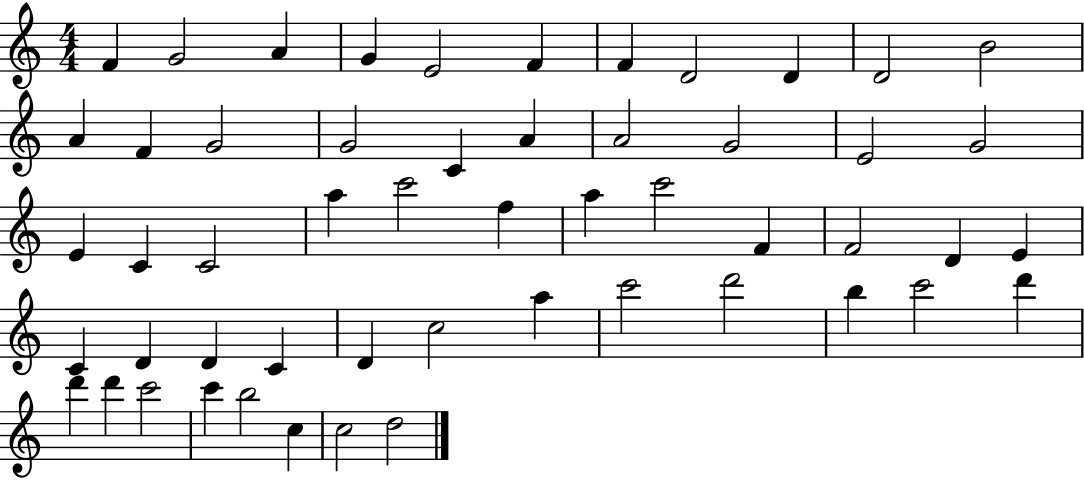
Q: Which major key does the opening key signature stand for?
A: C major